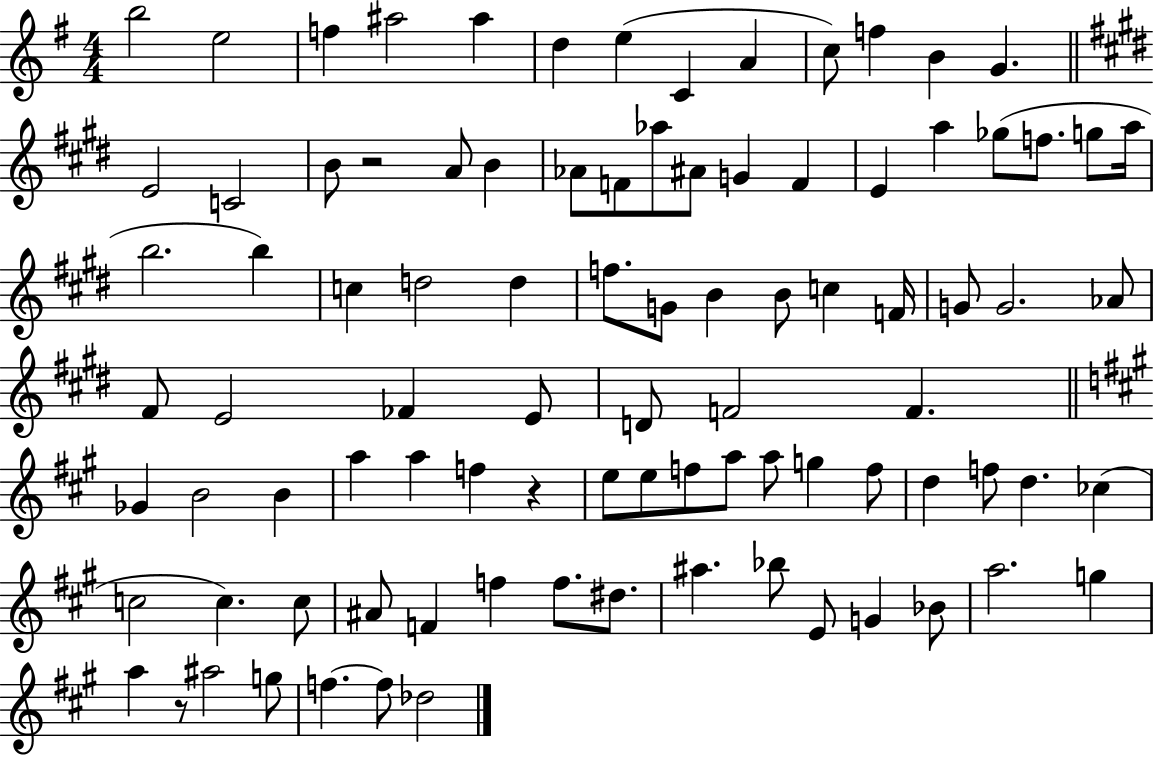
B5/h E5/h F5/q A#5/h A#5/q D5/q E5/q C4/q A4/q C5/e F5/q B4/q G4/q. E4/h C4/h B4/e R/h A4/e B4/q Ab4/e F4/e Ab5/e A#4/e G4/q F4/q E4/q A5/q Gb5/e F5/e. G5/e A5/s B5/h. B5/q C5/q D5/h D5/q F5/e. G4/e B4/q B4/e C5/q F4/s G4/e G4/h. Ab4/e F#4/e E4/h Fb4/q E4/e D4/e F4/h F4/q. Gb4/q B4/h B4/q A5/q A5/q F5/q R/q E5/e E5/e F5/e A5/e A5/e G5/q F5/e D5/q F5/e D5/q. Cb5/q C5/h C5/q. C5/e A#4/e F4/q F5/q F5/e. D#5/e. A#5/q. Bb5/e E4/e G4/q Bb4/e A5/h. G5/q A5/q R/e A#5/h G5/e F5/q. F5/e Db5/h